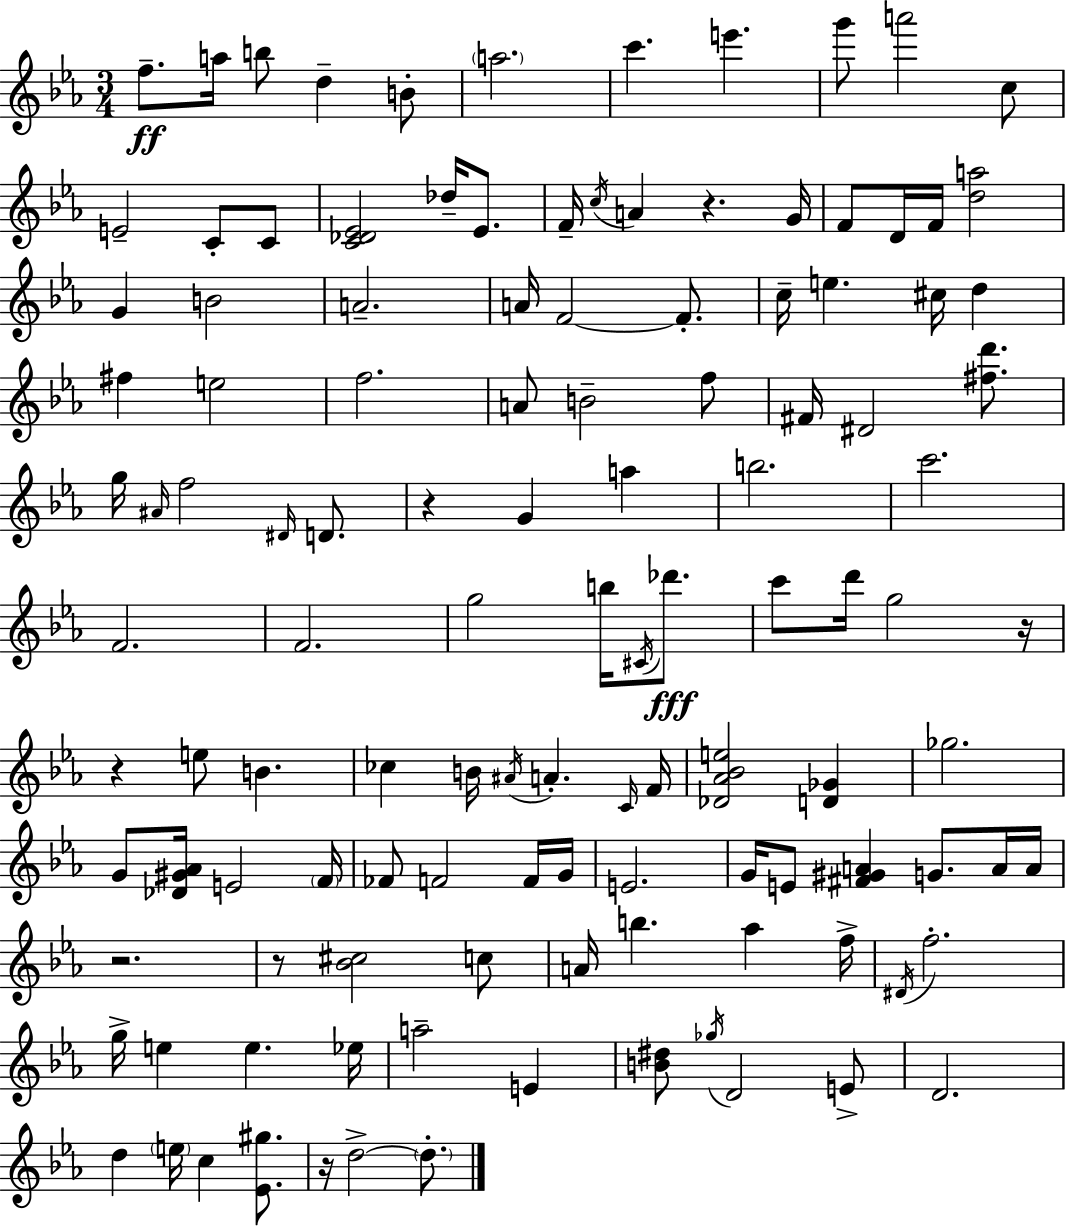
X:1
T:
M:3/4
L:1/8
K:Cm
!ff!!tenuto!f3/2 =a/2 =b !tenuto!d2 .=B | =a6 | c'3 =e'3 | g' =a'4 c |
!tenuto!=E4 .C C | [C_DE]4 !tenuto!_d/2 E3/2 | !tenuto!F/2 {/c/2} =A2 z3 G/2 | F D/2 F/2 [d=a]4 |
G2 =B4 | !tenuto!=A6 | =A/2 F4- .F3/2 | !tenuto!c/2 =e3 ^c/2 d2 |
^f2 =e4 | f6 | =A !tenuto!=B4 f | ^F/2 ^D4 [^f=d']3/2 |
g/2 {^A/2} f4 {^D/2} =D3/2 | z2 G2 =a2 | =b6 | c'6 |
F6 | F6 | g4 =b/2 {/^C/2} !fff!_d'3/2 | c' d'/2 g4 z/2 |
z2 =e =B3 | _c2 =B/2 {/^A/2} .=A3 {=C/2} F/2 | [_DAB=e]4 [=D_G]2 | _g6 |
G [_D^GA]/2 =E4 F/2 | _F =F4 =F/2 G/2 | =E6 | G/2 =E [^F^G=A]2 =G3/2 =A/2 =A/2 |
z6 | z [B^c]4 =c | =A/2 =b3 _a2 !accent!f/2 | {/^D/2} .f6 |
!accent!g/2 =e2 =e3 _e/2 | !tenuto!=a4 =E2 | [=B^d] {/_g/2} =D4 !accent!=E | D6 |
d2 =e/2 c2 [_E^g]3/2 | z/2 !accent!d4- .d3/2 |]